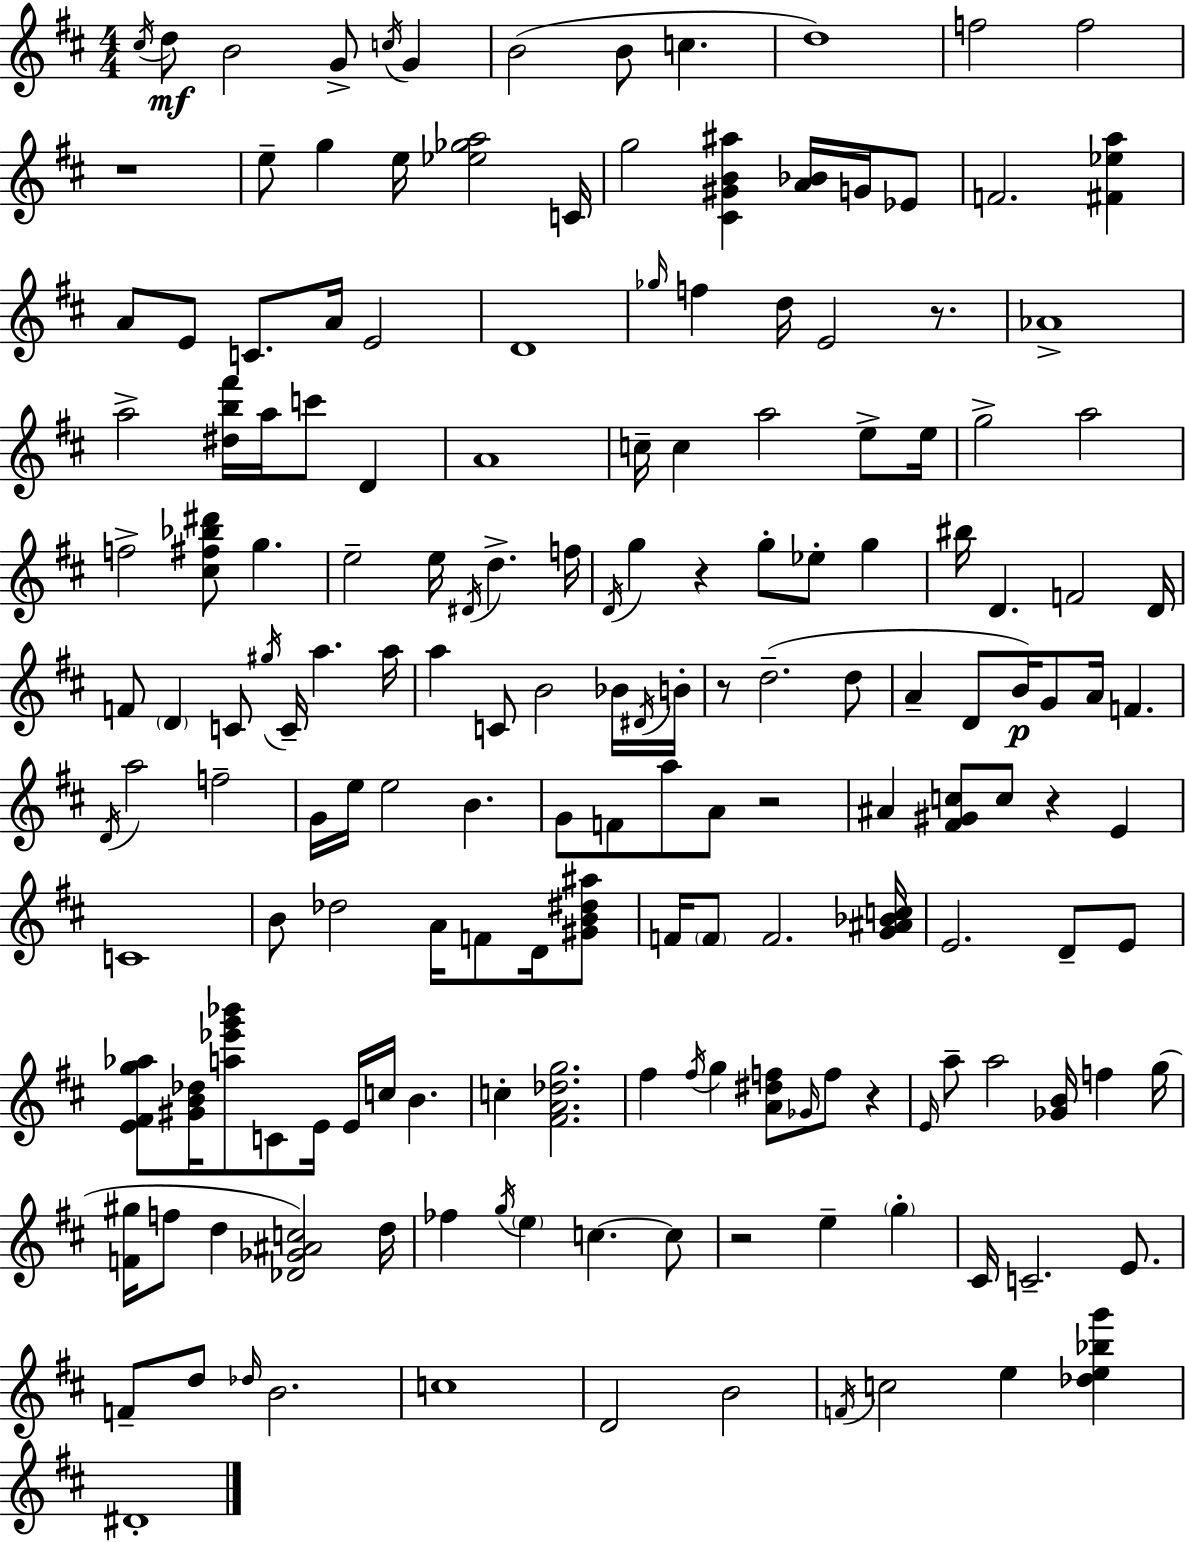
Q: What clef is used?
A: treble